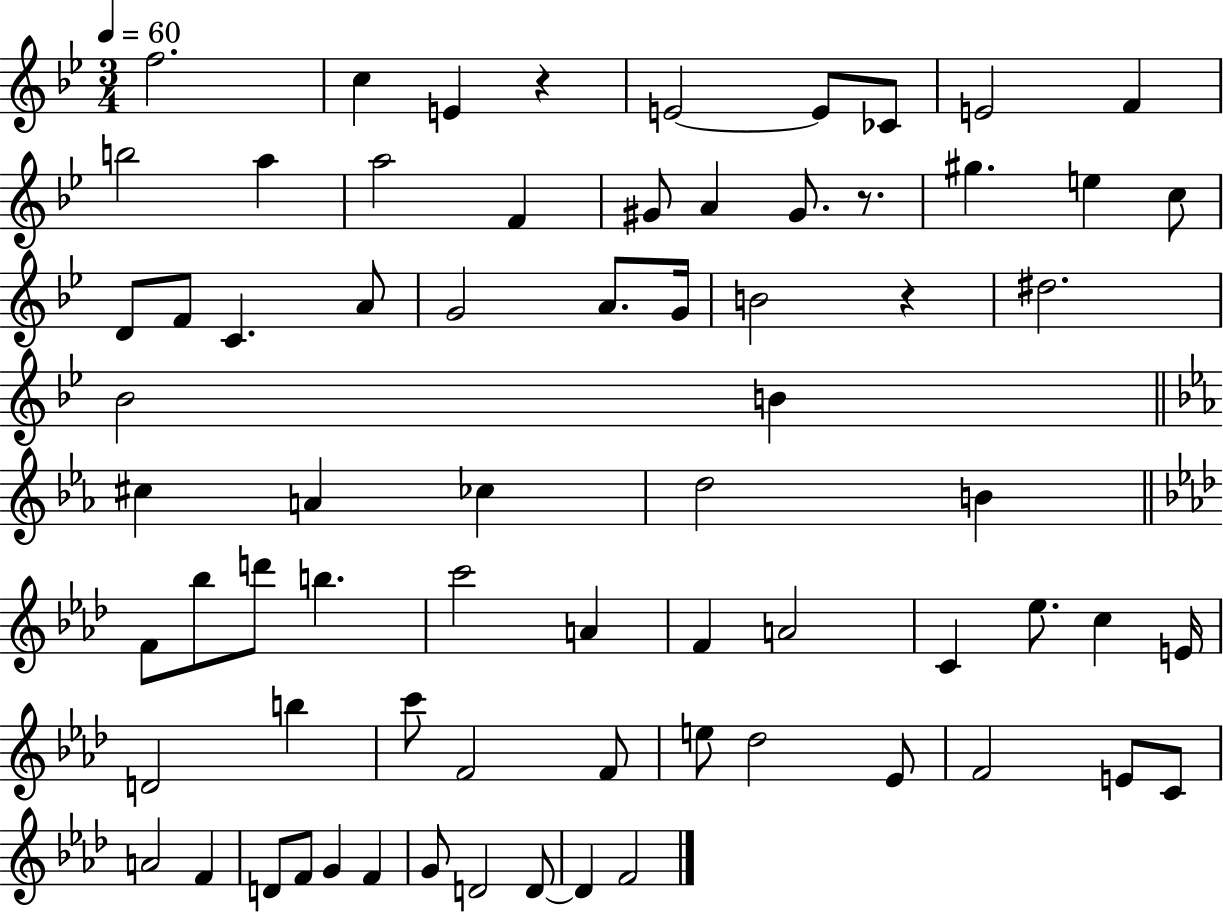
{
  \clef treble
  \numericTimeSignature
  \time 3/4
  \key bes \major
  \tempo 4 = 60
  f''2. | c''4 e'4 r4 | e'2~ e'8 ces'8 | e'2 f'4 | \break b''2 a''4 | a''2 f'4 | gis'8 a'4 gis'8. r8. | gis''4. e''4 c''8 | \break d'8 f'8 c'4. a'8 | g'2 a'8. g'16 | b'2 r4 | dis''2. | \break bes'2 b'4 | \bar "||" \break \key ees \major cis''4 a'4 ces''4 | d''2 b'4 | \bar "||" \break \key aes \major f'8 bes''8 d'''8 b''4. | c'''2 a'4 | f'4 a'2 | c'4 ees''8. c''4 e'16 | \break d'2 b''4 | c'''8 f'2 f'8 | e''8 des''2 ees'8 | f'2 e'8 c'8 | \break a'2 f'4 | d'8 f'8 g'4 f'4 | g'8 d'2 d'8~ | d'4 f'2 | \break \bar "|."
}